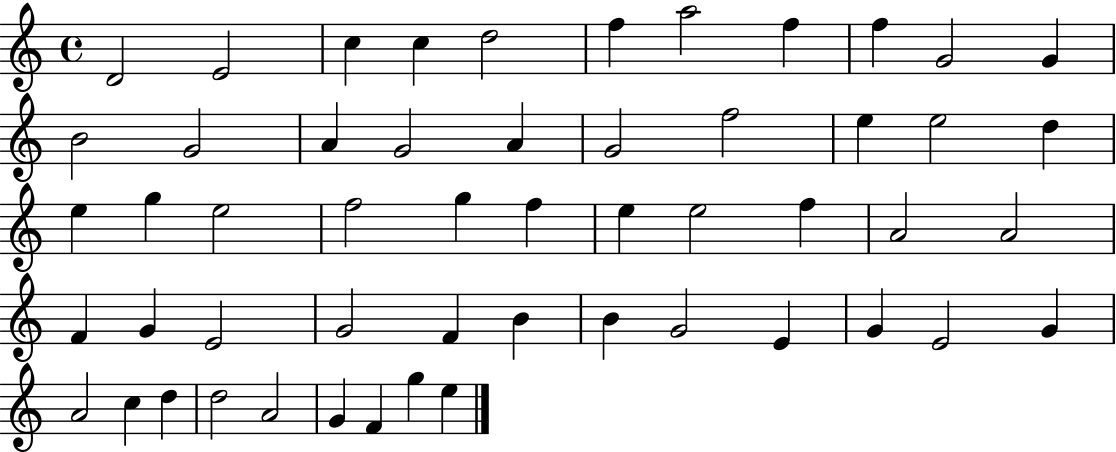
{
  \clef treble
  \time 4/4
  \defaultTimeSignature
  \key c \major
  d'2 e'2 | c''4 c''4 d''2 | f''4 a''2 f''4 | f''4 g'2 g'4 | \break b'2 g'2 | a'4 g'2 a'4 | g'2 f''2 | e''4 e''2 d''4 | \break e''4 g''4 e''2 | f''2 g''4 f''4 | e''4 e''2 f''4 | a'2 a'2 | \break f'4 g'4 e'2 | g'2 f'4 b'4 | b'4 g'2 e'4 | g'4 e'2 g'4 | \break a'2 c''4 d''4 | d''2 a'2 | g'4 f'4 g''4 e''4 | \bar "|."
}